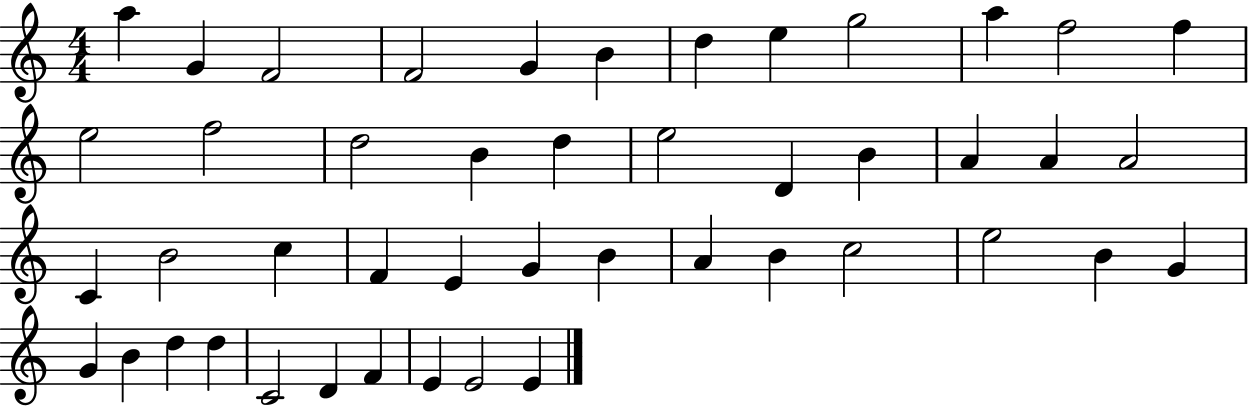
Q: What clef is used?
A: treble